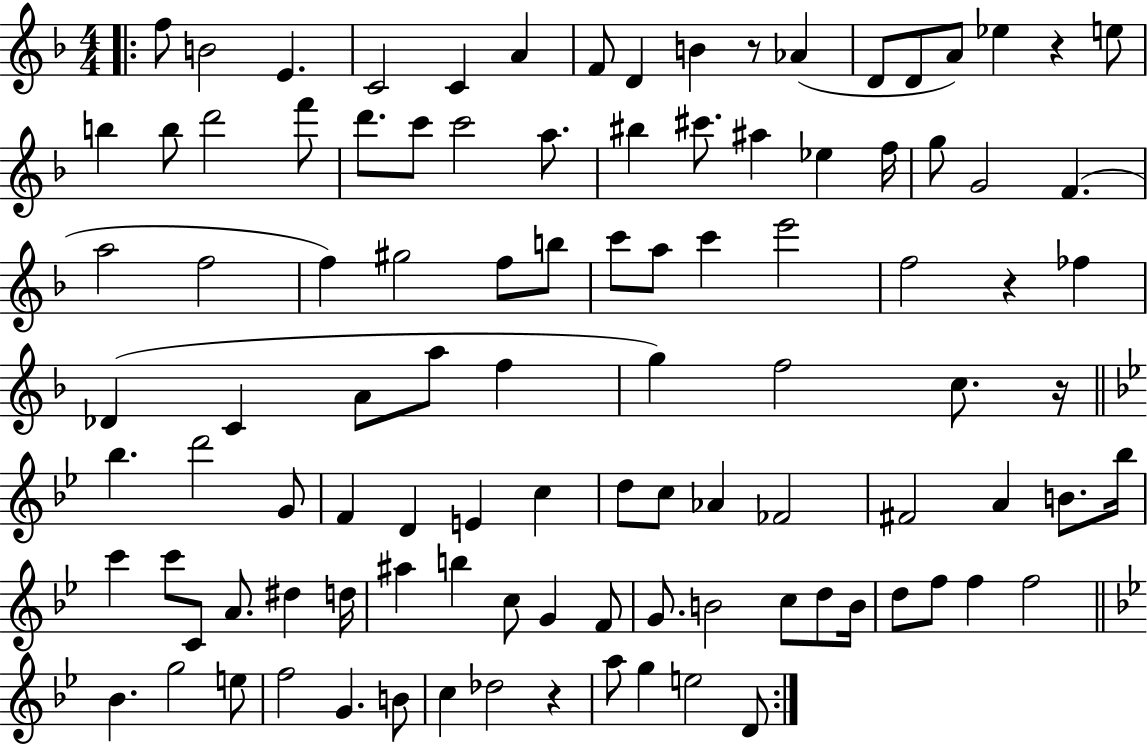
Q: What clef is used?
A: treble